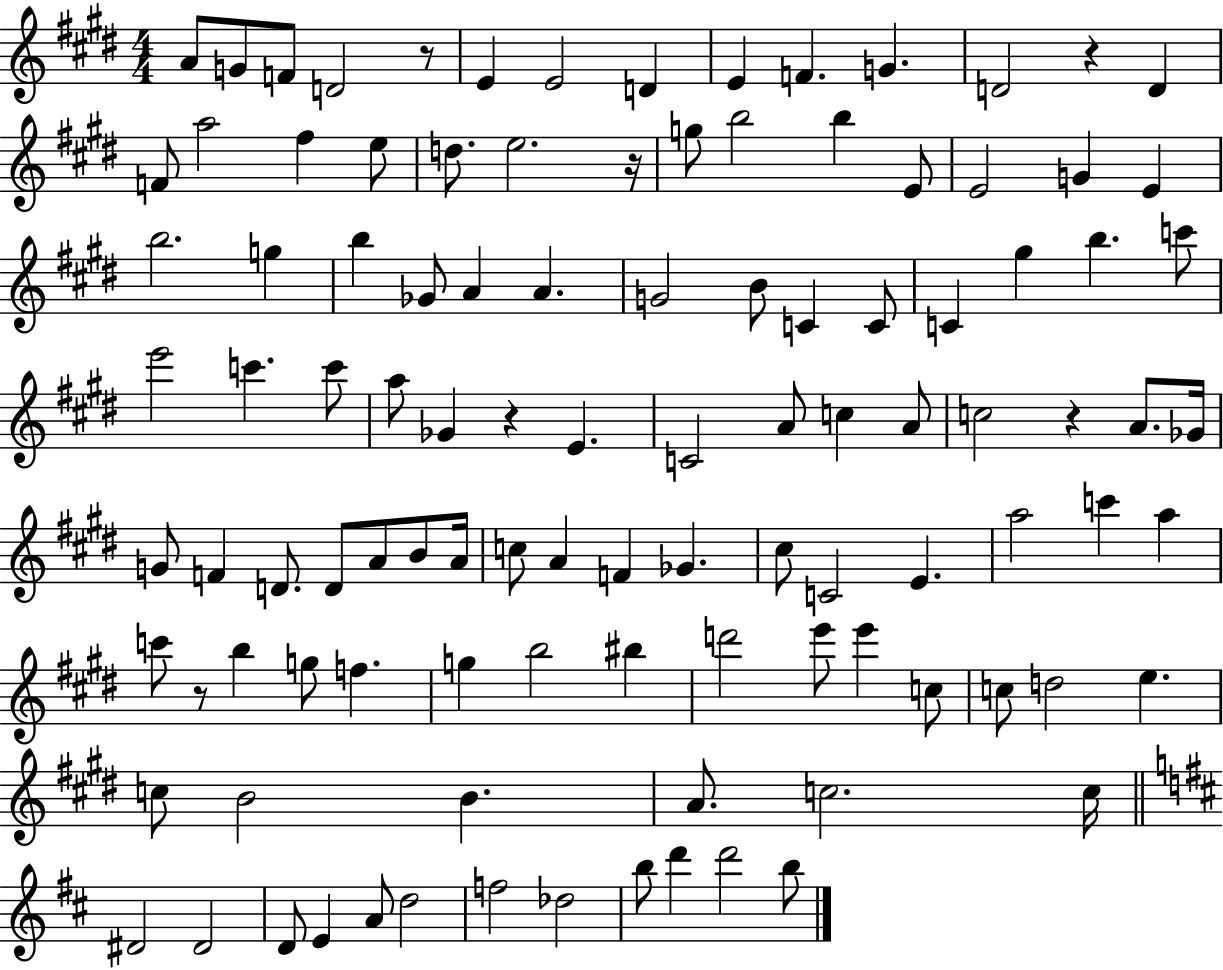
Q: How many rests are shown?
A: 6